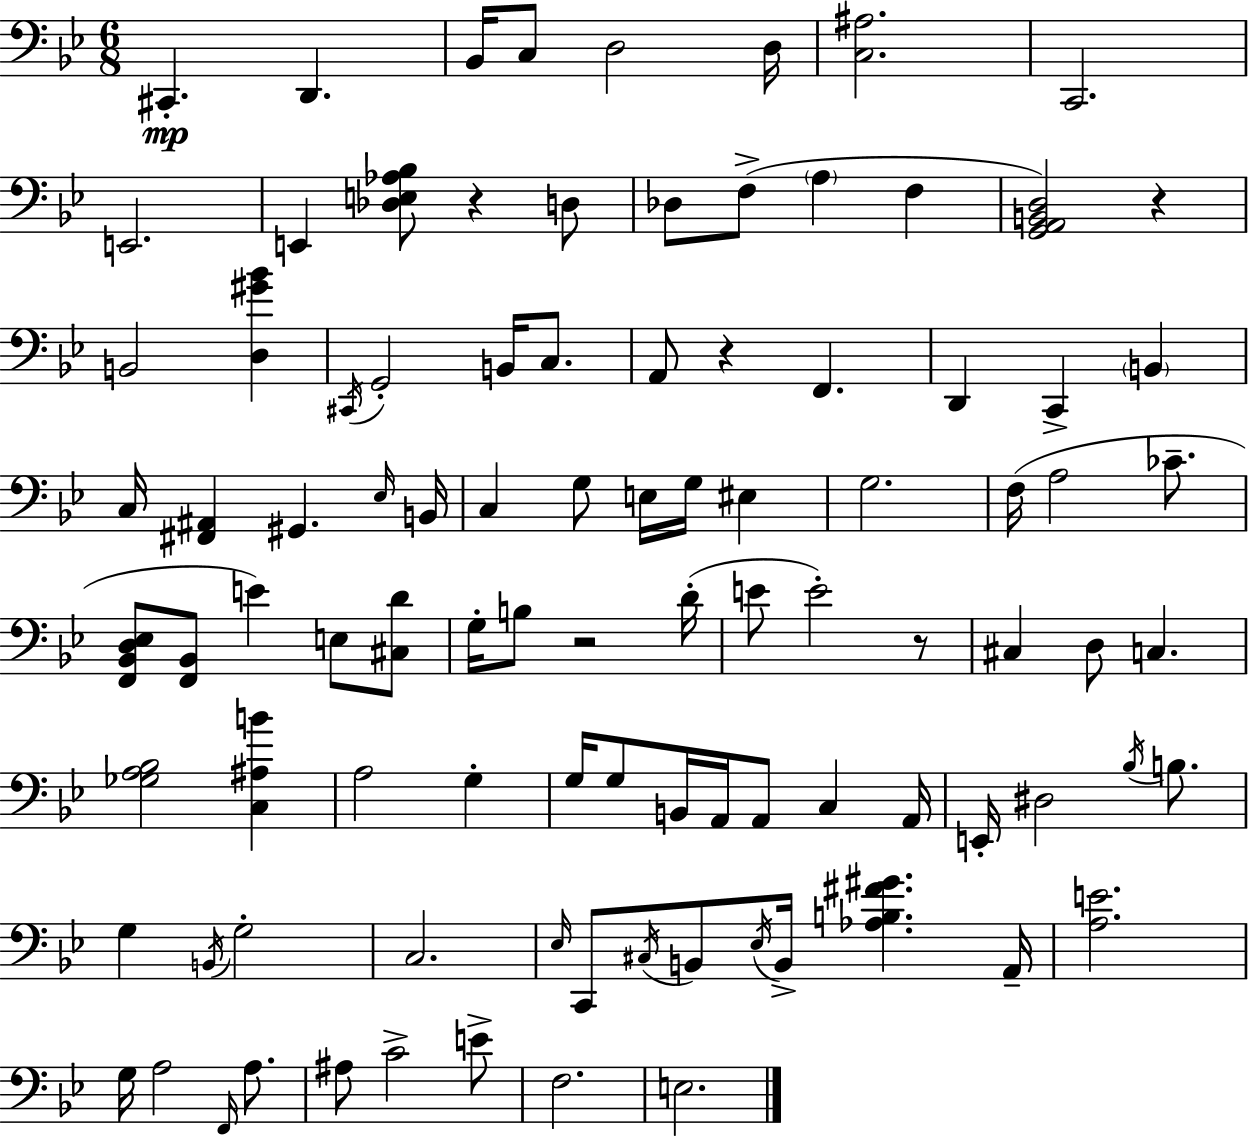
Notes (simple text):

C#2/q. D2/q. Bb2/s C3/e D3/h D3/s [C3,A#3]/h. C2/h. E2/h. E2/q [Db3,E3,Ab3,Bb3]/e R/q D3/e Db3/e F3/e A3/q F3/q [G2,A2,B2,D3]/h R/q B2/h [D3,G#4,Bb4]/q {C#2/s} G2/h B2/s C3/e. A2/e R/q F2/q. D2/q C2/q B2/q C3/s [F#2,A#2]/q G#2/q. {Eb3/s} B2/s C3/q G3/e E3/s G3/s E#3/q G3/h. F3/s A3/h Cb4/e. [F2,Bb2,D3,Eb3]/e [F2,Bb2]/e E4/q E3/e [C#3,D4]/e G3/s B3/e R/h D4/s E4/e E4/h R/e C#3/q D3/e C3/q. [Gb3,A3,Bb3]/h [C3,A#3,B4]/q A3/h G3/q G3/s G3/e B2/s A2/s A2/e C3/q A2/s E2/s D#3/h {Bb3/s} B3/e. G3/q {B2/s} G3/h C3/h. {Eb3/s} C2/e {C#3/s} B2/e {Eb3/s} B2/s [Ab3,B3,F#4,G#4]/q. A2/s [A3,E4]/h. G3/s A3/h {F2/s} A3/e. A#3/e C4/h E4/e F3/h. E3/h.